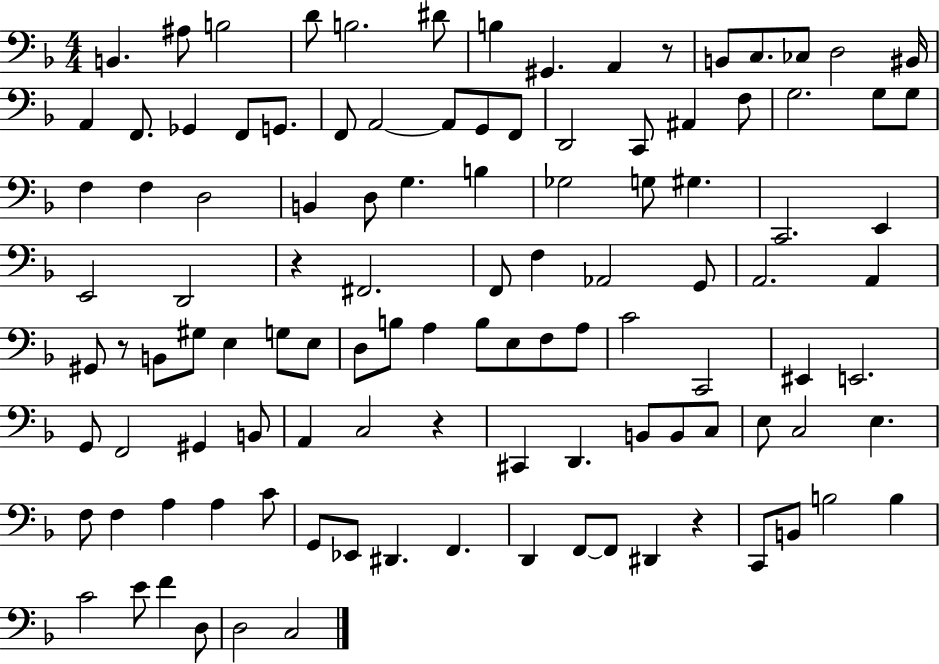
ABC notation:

X:1
T:
M:4/4
L:1/8
K:F clef=bass
=B,,3 ^A, =B,4 | D =B,6 ^D | =B,2 ^G,,3 A,,2 z | =B,, C,3/2 _C, D,4 ^B,,/2 |
A,,2 F,,3/2 _G,,2 F,, =G,,3/2 | F,, A,,4- A,, G,, F,, | D,,4 C,, ^A,,2 F, | G,6 G, G, |
F,2 F,2 D,4 | =B,,2 D, G,3 =B,2 | _G,4 =G, ^G,3 | C,,6 E,,2 |
E,,4 D,,4 | z2 ^F,,6 | F,, F,2 _A,,4 G,, | A,,6 A,,2 |
^G,, z =B,, ^G, E,2 =G, E, | D, =B, A,2 =B, E, F, A, | C4 C,,4 | ^E,,2 =E,,6 |
G,, F,,4 ^G,,2 =B,, | A,,2 C,4 z2 | ^C,,2 D,,3 =B,, =B,, =C, | E, C,4 E,3 |
F, F,2 A,2 A,2 C | G,, _E,, ^D,,3 F,,3 | D,,2 F,,- F,, ^D,,2 z2 | C,, =B,, =B,4 =B,2 |
C4 E F2 D, | D,4 C,4 |]